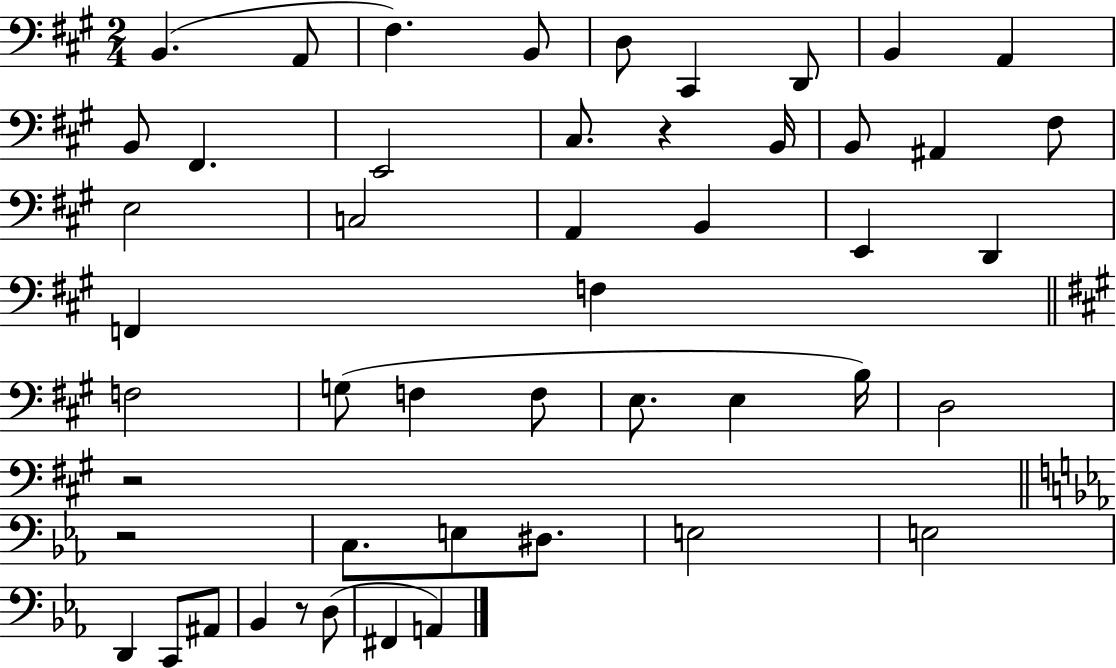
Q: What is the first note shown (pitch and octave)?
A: B2